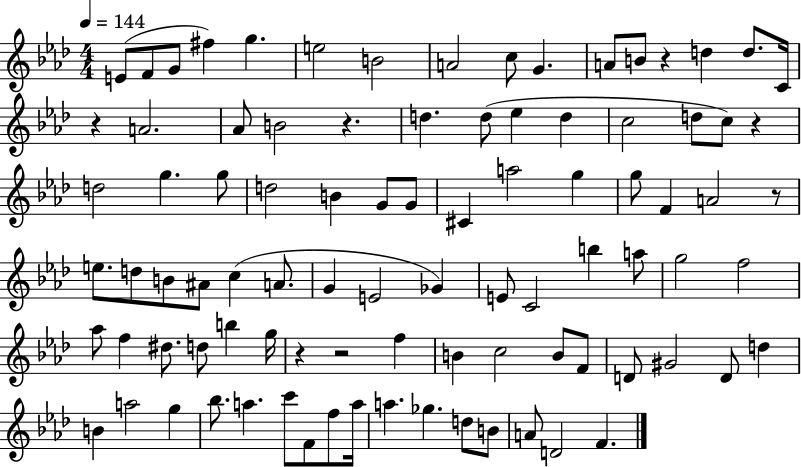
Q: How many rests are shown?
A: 7